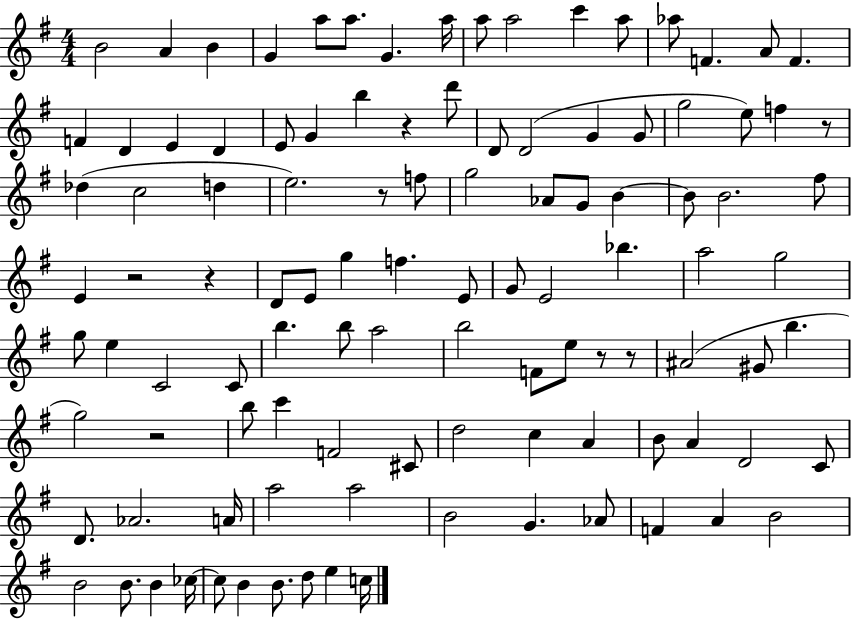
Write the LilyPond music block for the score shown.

{
  \clef treble
  \numericTimeSignature
  \time 4/4
  \key g \major
  b'2 a'4 b'4 | g'4 a''8 a''8. g'4. a''16 | a''8 a''2 c'''4 a''8 | aes''8 f'4. a'8 f'4. | \break f'4 d'4 e'4 d'4 | e'8 g'4 b''4 r4 d'''8 | d'8 d'2( g'4 g'8 | g''2 e''8) f''4 r8 | \break des''4( c''2 d''4 | e''2.) r8 f''8 | g''2 aes'8 g'8 b'4~ | b'8 b'2. fis''8 | \break e'4 r2 r4 | d'8 e'8 g''4 f''4. e'8 | g'8 e'2 bes''4. | a''2 g''2 | \break g''8 e''4 c'2 c'8 | b''4. b''8 a''2 | b''2 f'8 e''8 r8 r8 | ais'2( gis'8 b''4. | \break g''2) r2 | b''8 c'''4 f'2 cis'8 | d''2 c''4 a'4 | b'8 a'4 d'2 c'8 | \break d'8. aes'2. a'16 | a''2 a''2 | b'2 g'4. aes'8 | f'4 a'4 b'2 | \break b'2 b'8. b'4 ces''16~ | ces''8 b'4 b'8. d''8 e''4 c''16 | \bar "|."
}